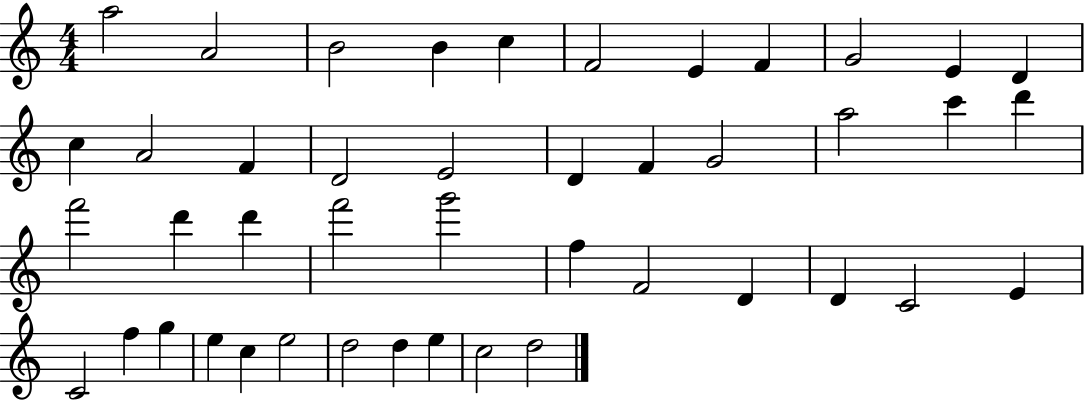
A5/h A4/h B4/h B4/q C5/q F4/h E4/q F4/q G4/h E4/q D4/q C5/q A4/h F4/q D4/h E4/h D4/q F4/q G4/h A5/h C6/q D6/q F6/h D6/q D6/q F6/h G6/h F5/q F4/h D4/q D4/q C4/h E4/q C4/h F5/q G5/q E5/q C5/q E5/h D5/h D5/q E5/q C5/h D5/h